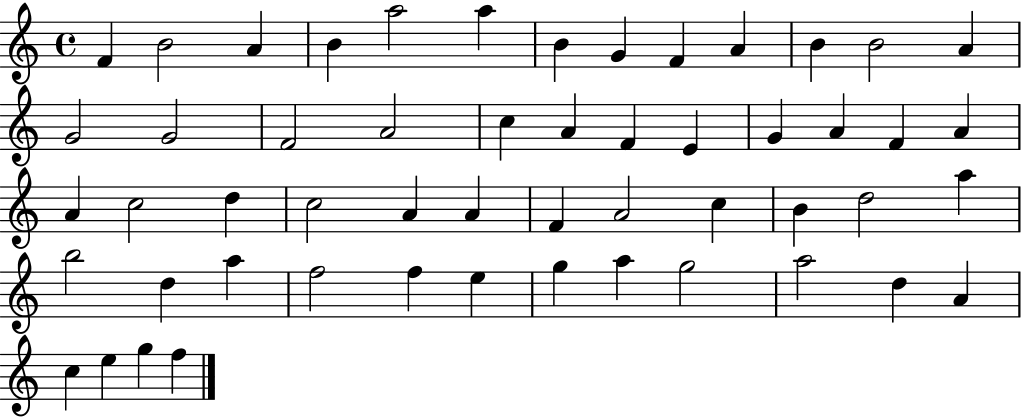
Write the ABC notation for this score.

X:1
T:
M:C
L:1/8
K:C
F2 B4 A2 | B2 a4 a2 | B2 G2 F2 A2 | B2 B4 A2 |
G4 G4 | F4 A4 | c2 A2 F2 E2 | G2 A2 F2 A2 |
A2 c4 d2 | c4 A2 A2 | F2 A4 c2 | B2 d4 a2 |
b4 d2 a2 | f4 f2 e2 | g2 a2 g4 | a4 d2 A2 |
c2 e2 g2 f2 |]